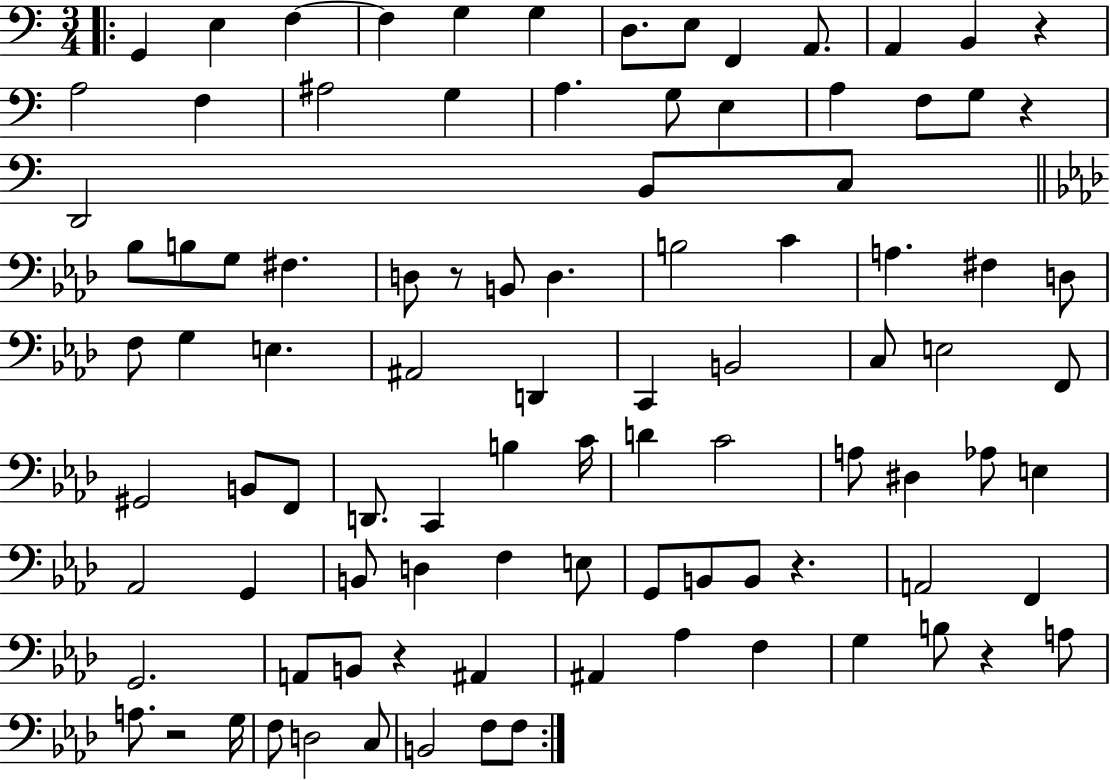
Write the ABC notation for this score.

X:1
T:
M:3/4
L:1/8
K:C clef=bass
|: G,,2 E,2 F,2- | F,2 G,2 G,2 | D,3/2 E, F,,2 A,,3/2 | A,,2 B,,2 z2 |
A,4 F,2 | ^A,4 G,2 | A,3 G, E,2 | A,2 F, G, z2 |
D,,4 B,, C, ||
K:Ab clef=bass
B, =B, G, ^F,3 | =D, z =B,, =D,3 | =B,4 C2 | =A,3 ^F,2 =D, |
F, G,2 =E,3 | ^A,,4 =D,,2 | C,,2 =B,,4 | C, =E,4 F,, |
^G,,4 =B,, F,, | =D,,3/2 C,,2 =B,2 C/2 | =D2 C4 | =A, ^D,2 _A, =E,2 |
A,,4 G,,2 | =B,, =D,2 F,2 =E, | G,, =B,, =B,, z3 | =A,,4 F,,2 |
G,,6 | =A,, =B,, z2 ^A,,2 | ^A,,2 _A,2 F,2 | G,2 =B, z2 =A, |
=A,3/2 z4 G,/2 | F, =D,4 C, | =B,,4 F, F, :|